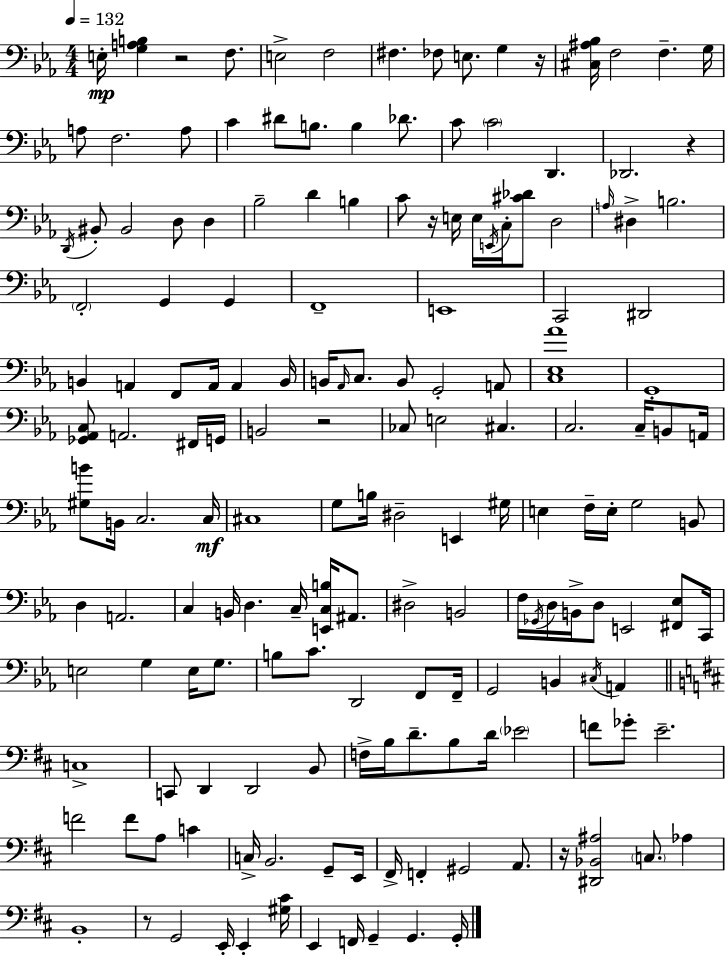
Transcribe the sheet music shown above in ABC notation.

X:1
T:
M:4/4
L:1/8
Q:1/4=132
K:Cm clef=bass
!mp!.=E,/2 [G,=A,=B,]2 z4 F,3/2 | !accent!=E,4 F,4 | ^F,3 _F, =E,3/2 G,2 z/2 | [^C,^A,B,]/2 F,4 !tenuto!F,3 G,/2 |
=A, F,6 =A, | C2 ^D =B,3/2 =B,2 _D3/2 | C C4 D,,3 | _D,,6 z2 |
{/D,,/2} .^B,, ^B,,4 D, D,2 | !tenuto!B,4 D2 =B,2 | C z/2 =E,/2 =E,/2 {/=E,,/2} .C,/2 [^C_D] =D,4 | {=A,/2} !accent!^D,2 =B,6 |
.F,,4 G,,2 G,,2 | !tenuto!F,,8 | =E,,8 | C,,4 ^D,,4 |
=B,,2 =A,,2 F,, =A,,/2 =A,,2 =B,,/2 | =B,,/2 {A,,/2} C,3/2 =B,, .G,,4 =A,, | [C,E,A]8 | .G,,8 |
[_G,,A,,C,] =A,,6 ^F,,/2 =G,,/2 | =B,,4 z4 | _C, =E,4 ^C,3 | C,6 !tenuto!C,/2 =B,, =A,,/2 |
[^G,=B] =B,,/2 C,6 !mf!C,/2 | ^C,8 | G, =B,/2 !tenuto!^D,4 =E,,2 ^G,/2 | =E,2 !tenuto!F,/2 .=E,/2 G,4 =B,, |
D,2 =A,,6 | C,2 =B,,/2 D,3 !tenuto!C,/2 [=E,,C,=B,]/2 ^A,,3/2 | !accent!^D,4 =B,,4 | F,/2 {/_G,,/2} D,/2 !accent!=B,,/2 D, =E,,4 [^F,,_E,] C,,/2 |
=E,4 G,2 =E,/2 G,3/2 | =B, C3/2 D,,4 F,, !tenuto!F,,/2 | G,,4 =B,,2 {/^C,/2} =A,,2 ||
K:D clef=bass
!accent!=C,8 | =C,, D,,2 D,,4 B,, | !accent!=F,/2 B,/2 !tenuto!D3/2 B, D/2 _E4 | =F ._G !tenuto!E6 |
=F4 =F A, =C2 | !accent!=C,/2 B,,6 !tenuto!G,, E,,/2 | !accent!F,,/2 .=F,,2 ^G,,4 A,,3/2 | z/2 [^D,,_B,,^A,]4 =C,3/2 _A,2 |
.B,,8 | z G,,4 .E,,/2 .E,,2 [^G,C]/2 | E,,2 =F,,/2 !tenuto!G,,2 G,,3 .G,,/2 |]